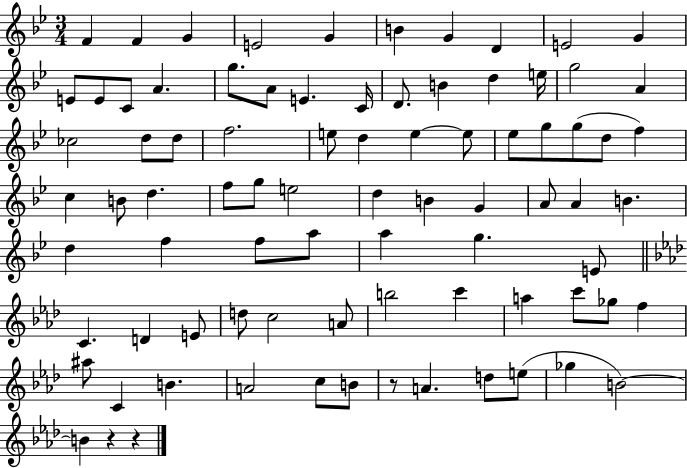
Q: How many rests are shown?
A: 3